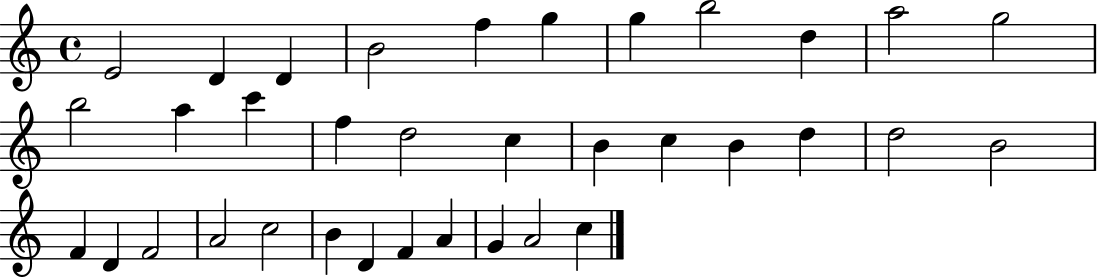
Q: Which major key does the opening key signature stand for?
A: C major